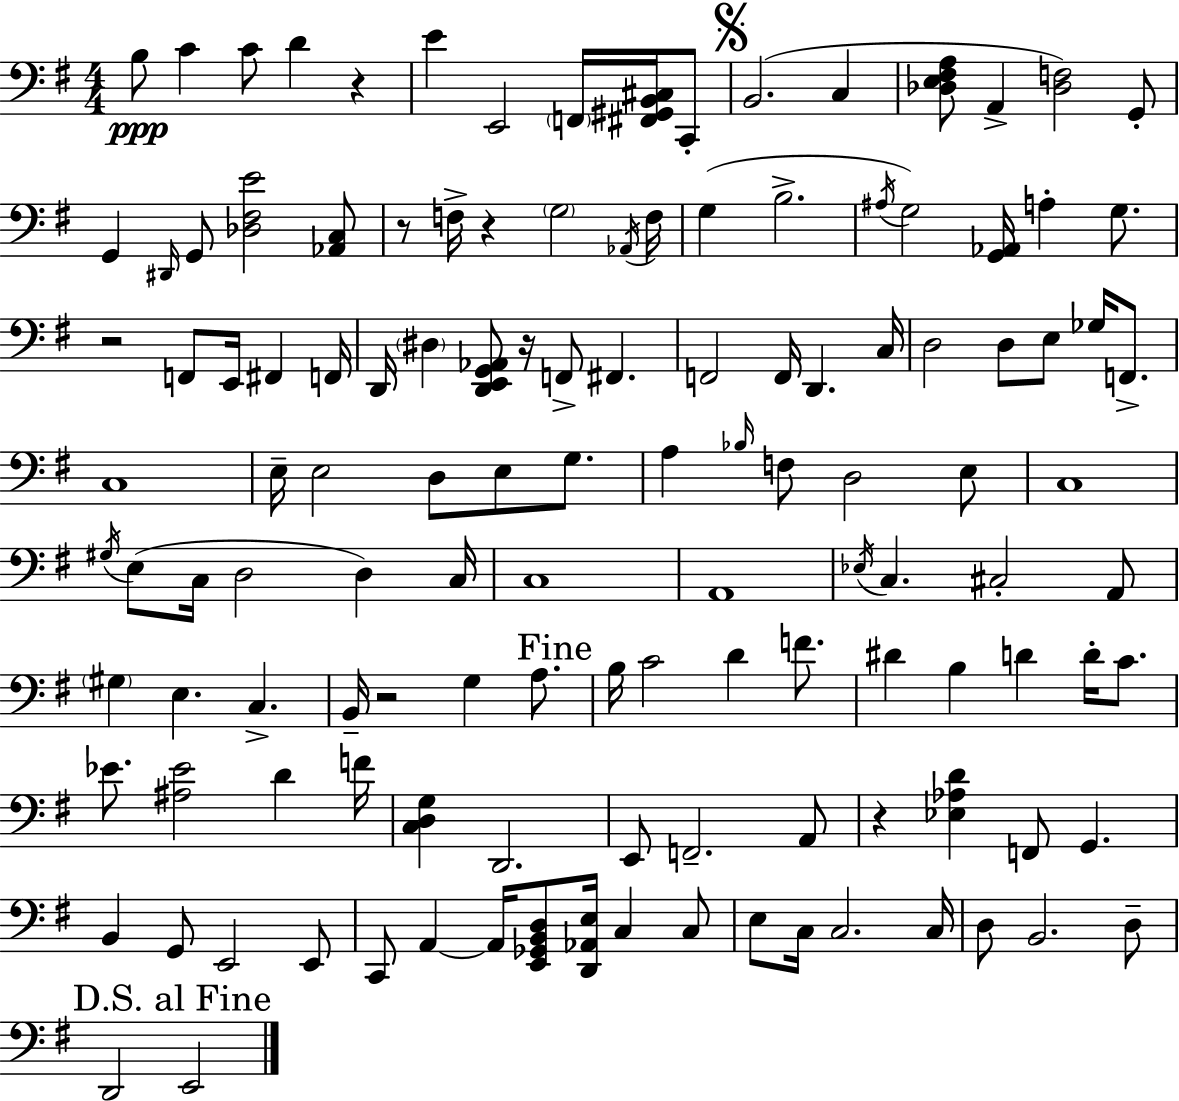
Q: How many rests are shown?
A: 7